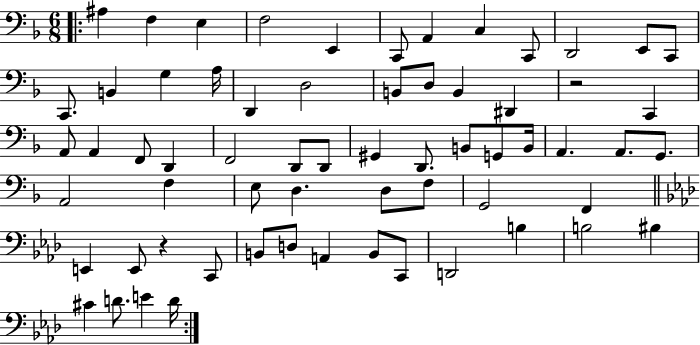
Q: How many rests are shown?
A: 2